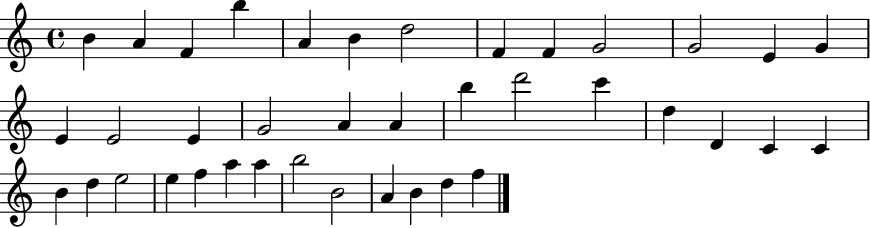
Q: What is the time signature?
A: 4/4